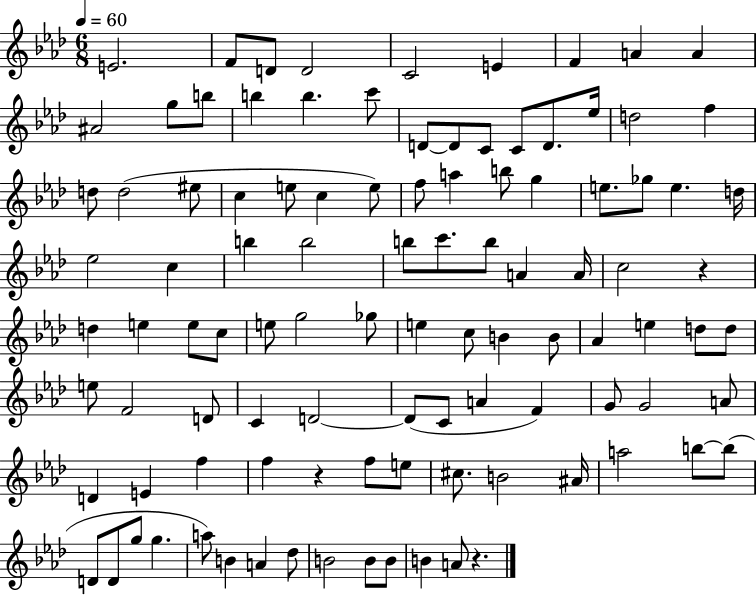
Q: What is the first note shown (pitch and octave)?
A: E4